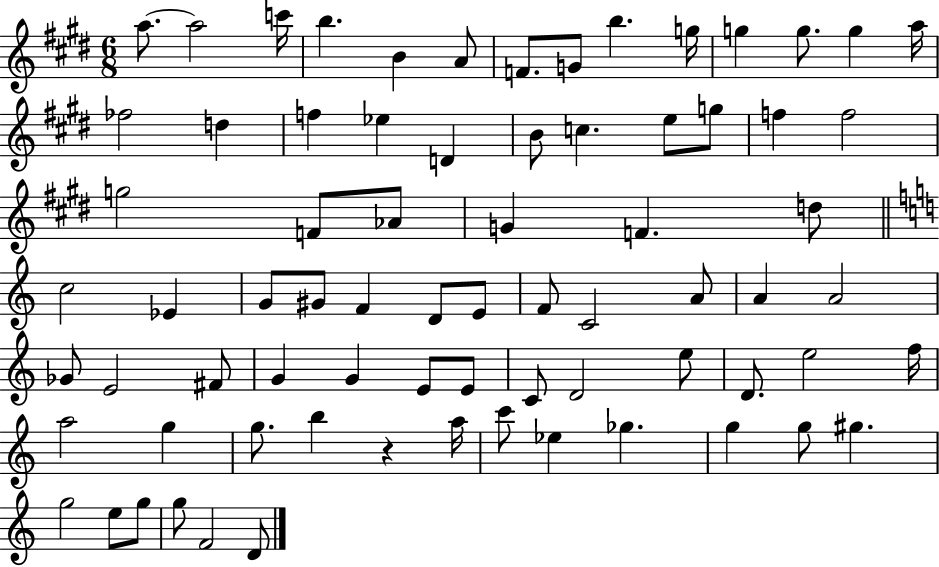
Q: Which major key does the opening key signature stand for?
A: E major